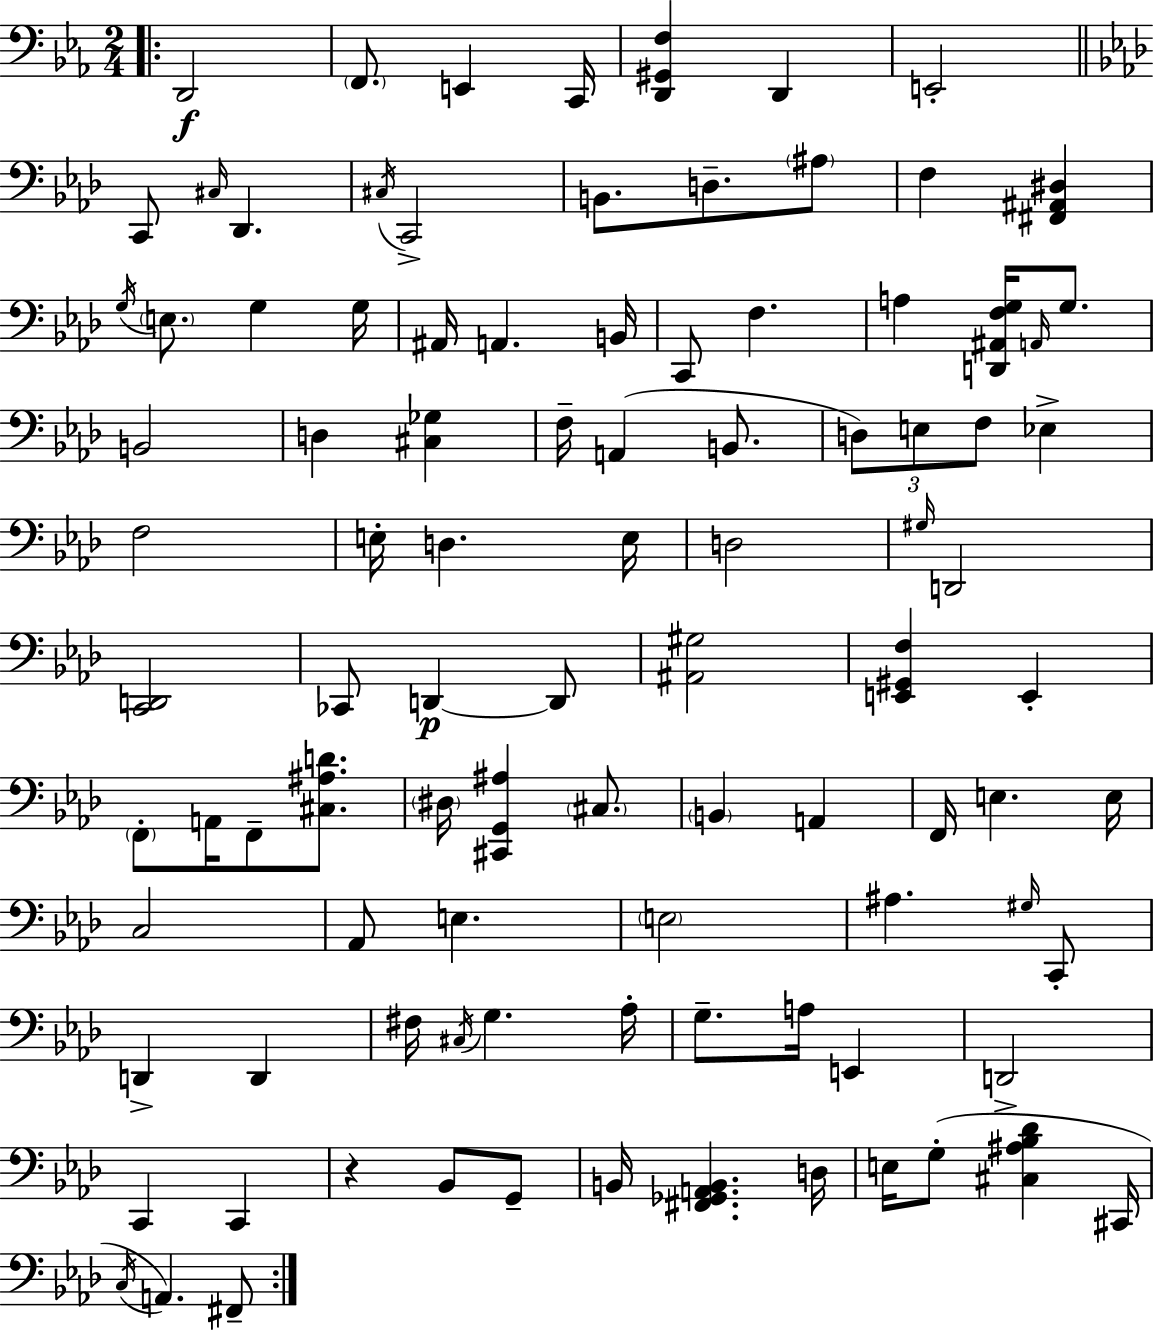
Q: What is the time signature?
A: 2/4